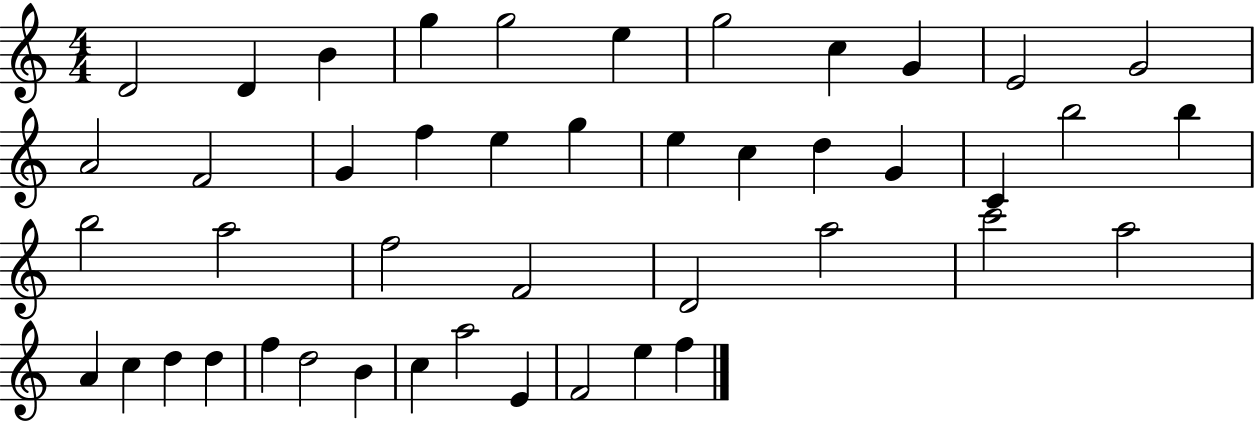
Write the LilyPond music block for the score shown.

{
  \clef treble
  \numericTimeSignature
  \time 4/4
  \key c \major
  d'2 d'4 b'4 | g''4 g''2 e''4 | g''2 c''4 g'4 | e'2 g'2 | \break a'2 f'2 | g'4 f''4 e''4 g''4 | e''4 c''4 d''4 g'4 | c'4 b''2 b''4 | \break b''2 a''2 | f''2 f'2 | d'2 a''2 | c'''2 a''2 | \break a'4 c''4 d''4 d''4 | f''4 d''2 b'4 | c''4 a''2 e'4 | f'2 e''4 f''4 | \break \bar "|."
}